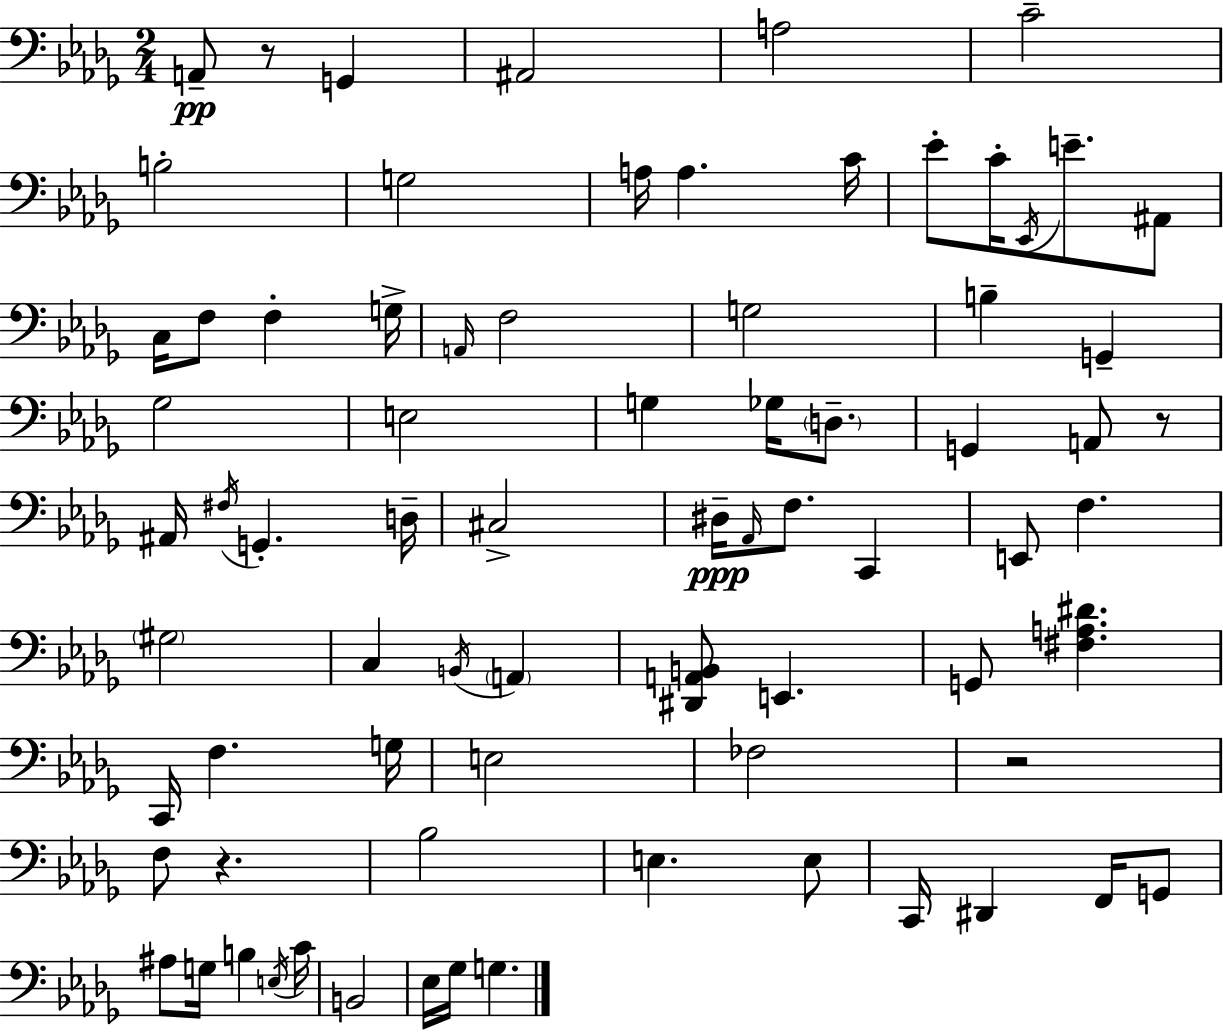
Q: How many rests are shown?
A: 4